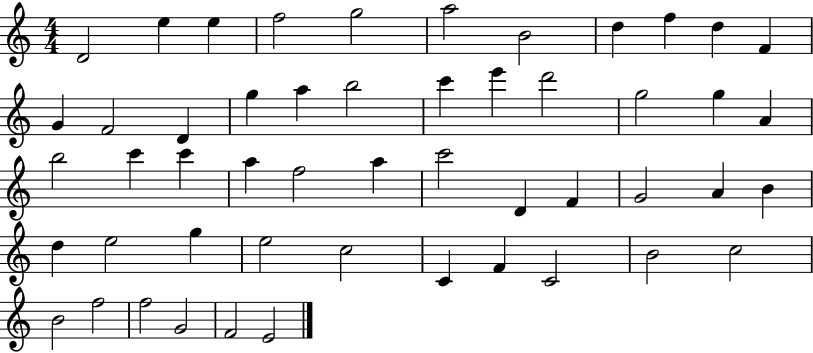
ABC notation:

X:1
T:
M:4/4
L:1/8
K:C
D4 e2 e2 | f4 g4 | a4 B4 | d2 f2 d2 F2 |
G2 F4 D2 | g2 a2 b4 | c'2 e'2 d'4 | g4 g2 A2 |
b4 c'2 c'2 | a2 f4 a2 | c'4 D2 F2 | G4 A2 B2 |
d2 e4 g2 | e4 c4 | C2 F2 C4 | B4 c4 |
B4 f4 | f4 G4 | F4 E4 |]